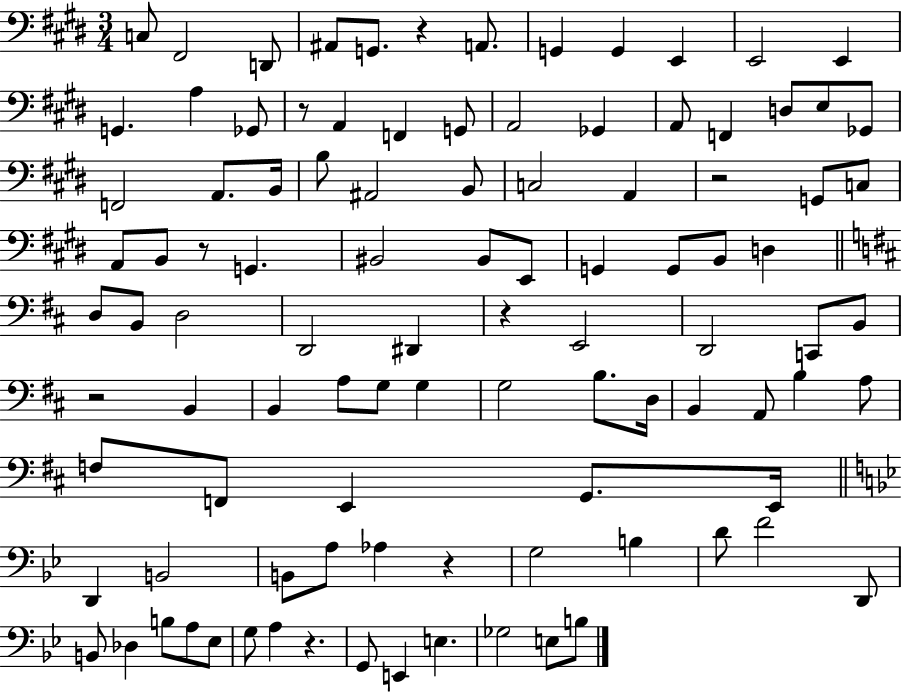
{
  \clef bass
  \numericTimeSignature
  \time 3/4
  \key e \major
  c8 fis,2 d,8 | ais,8 g,8. r4 a,8. | g,4 g,4 e,4 | e,2 e,4 | \break g,4. a4 ges,8 | r8 a,4 f,4 g,8 | a,2 ges,4 | a,8 f,4 d8 e8 ges,8 | \break f,2 a,8. b,16 | b8 ais,2 b,8 | c2 a,4 | r2 g,8 c8 | \break a,8 b,8 r8 g,4. | bis,2 bis,8 e,8 | g,4 g,8 b,8 d4 | \bar "||" \break \key b \minor d8 b,8 d2 | d,2 dis,4 | r4 e,2 | d,2 c,8 b,8 | \break r2 b,4 | b,4 a8 g8 g4 | g2 b8. d16 | b,4 a,8 b4 a8 | \break f8 f,8 e,4 g,8. e,16 | \bar "||" \break \key g \minor d,4 b,2 | b,8 a8 aes4 r4 | g2 b4 | d'8 f'2 d,8 | \break b,8 des4 b8 a8 ees8 | g8 a4 r4. | g,8 e,4 e4. | ges2 e8 b8 | \break \bar "|."
}